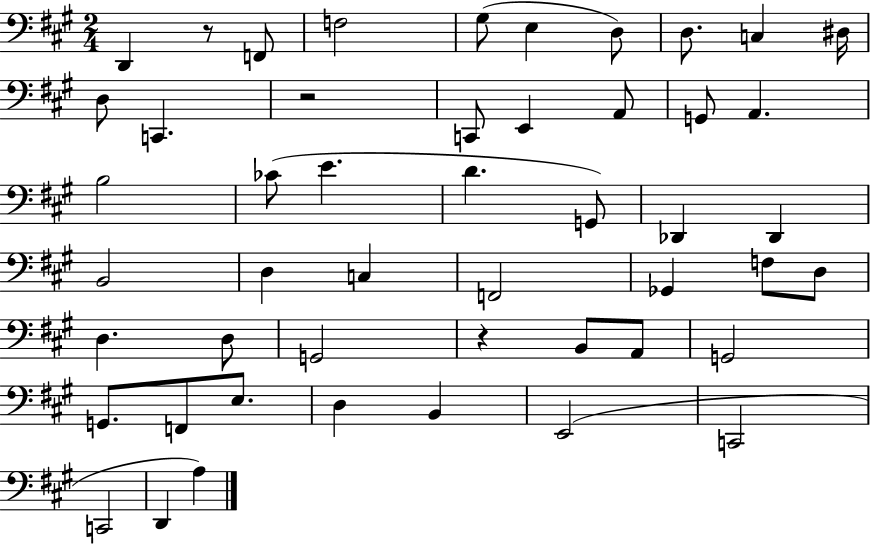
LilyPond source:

{
  \clef bass
  \numericTimeSignature
  \time 2/4
  \key a \major
  d,4 r8 f,8 | f2 | gis8( e4 d8) | d8. c4 dis16 | \break d8 c,4. | r2 | c,8 e,4 a,8 | g,8 a,4. | \break b2 | ces'8( e'4. | d'4. g,8) | des,4 des,4 | \break b,2 | d4 c4 | f,2 | ges,4 f8 d8 | \break d4. d8 | g,2 | r4 b,8 a,8 | g,2 | \break g,8. f,8 e8. | d4 b,4 | e,2( | c,2 | \break c,2 | d,4 a4) | \bar "|."
}